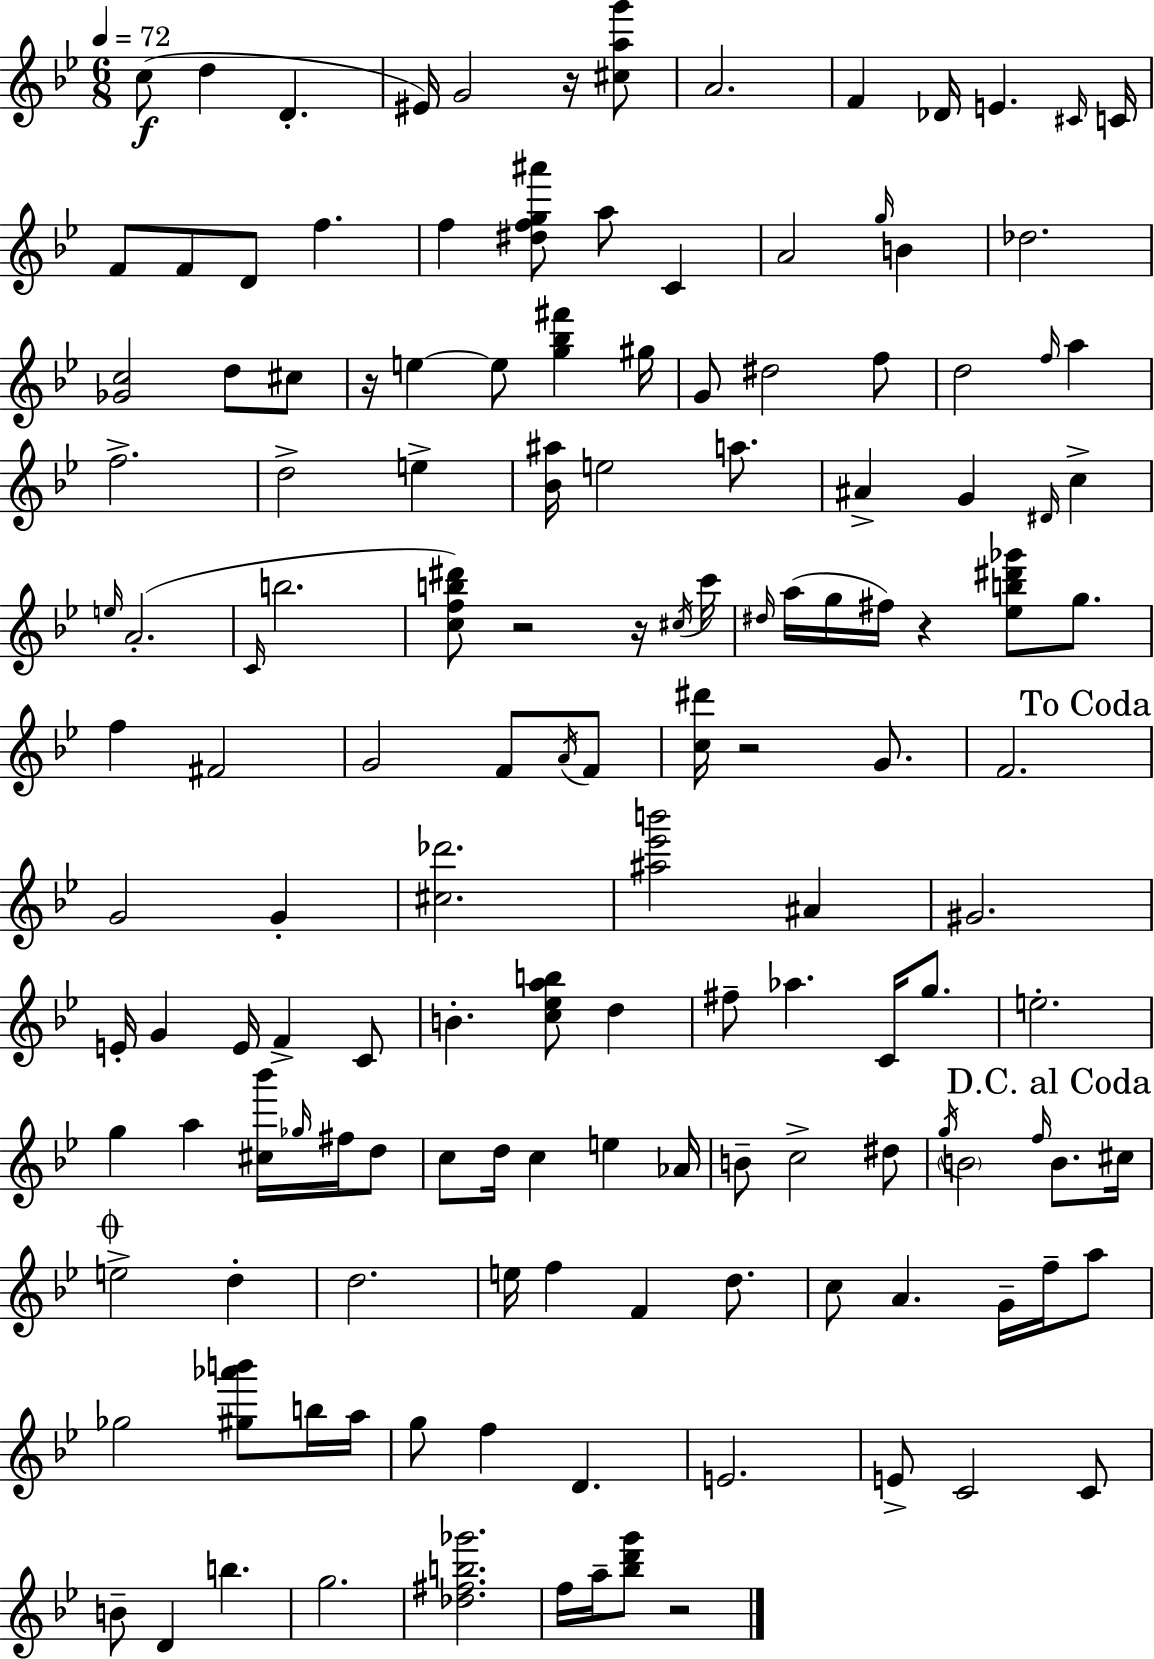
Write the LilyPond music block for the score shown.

{
  \clef treble
  \numericTimeSignature
  \time 6/8
  \key g \minor
  \tempo 4 = 72
  c''8(\f d''4 d'4.-. | eis'16) g'2 r16 <cis'' a'' g'''>8 | a'2. | f'4 des'16 e'4. \grace { cis'16 } c'16 | \break f'8 f'8 d'8 f''4. | f''4 <dis'' f'' g'' ais'''>8 a''8 c'4 | a'2 \grace { g''16 } b'4 | des''2. | \break <ges' c''>2 d''8 cis''8 | r16 e''4~ e''8 <g'' bes'' fis'''>4 gis''16 | g'8 dis''2 f''8 | d''2 \grace { f''16 } a''4 | \break f''2.-> | d''2-> e''4-> | <bes' ais''>16 e''2 a''8. | ais'4-> g'4 \grace { dis'16 } c''4-> | \break \grace { e''16 }( a'2.-. | \grace { c'16 } b''2. | <c'' f'' b'' dis'''>8) r2 r16 \acciaccatura { cis''16 } c'''16 | \grace { dis''16 } a''16( g''16 fis''16) r4 <ees'' b'' dis''' ges'''>8 g''8. | \break f''4 fis'2 | g'2 f'8 \acciaccatura { a'16 } f'8 | <c'' dis'''>16 r2 g'8. | f'2. | \break \once \override Score.RehearsalMark.break-visibility = #begin-of-line-invisible \once \override Score.RehearsalMark.self-alignment-X = #RIGHT \mark "To Coda" g'2 g'4-. | <cis'' des'''>2. | <ais'' ees''' b'''>2 ais'4 | gis'2. | \break e'16-. g'4 e'16 f'4-> c'8 | b'4.-. <c'' ees'' a'' b''>8 d''4 | fis''8-- aes''4. c'16 g''8. | e''2.-. | \break g''4 a''4 <cis'' bes'''>16 \grace { ges''16 } fis''16 d''8 | c''8 d''16 c''4 e''4 aes'16 | b'8-- c''2-> dis''8 | \acciaccatura { g''16 } \parenthesize b'2 \grace { f''16 } b'8. cis''16 | \break \once \override Score.RehearsalMark.break-visibility = #begin-of-line-invisible \once \override Score.RehearsalMark.self-alignment-X = #RIGHT \mark "D.C. al Coda" <>^\markup { \musicglyph "scripts.coda" } e''2-> d''4-. | d''2. | e''16 f''4 f'4 d''8. | c''8 a'4. g'16-- f''16-- a''8 | \break ges''2 <gis'' aes''' b'''>8 b''16 a''16 | g''8 f''4 d'4. | e'2. | e'8-> c'2 c'8 | \break b'8-- d'4 b''4. | g''2. | <des'' fis'' b'' ges'''>2. | f''16 a''16-- <bes'' d''' g'''>8 r2 | \break \bar "|."
}